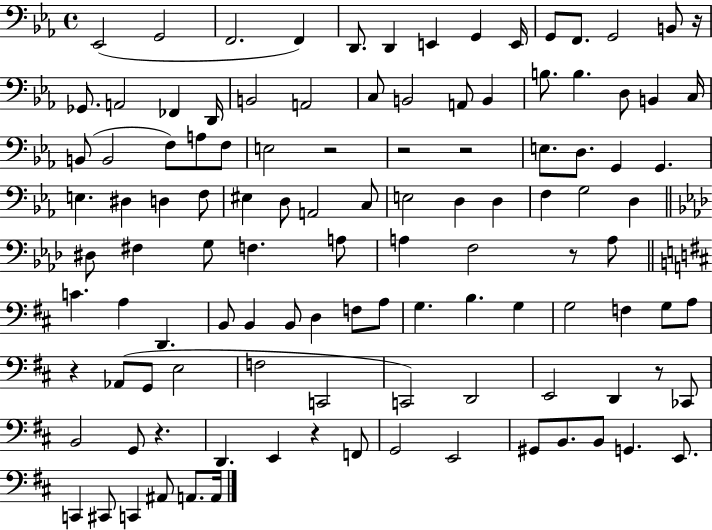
Eb2/h G2/h F2/h. F2/q D2/e. D2/q E2/q G2/q E2/s G2/e F2/e. G2/h B2/e R/s Gb2/e. A2/h Fb2/q D2/s B2/h A2/h C3/e B2/h A2/e B2/q B3/e. B3/q. D3/e B2/q C3/s B2/e B2/h F3/e A3/e F3/e E3/h R/h R/h R/h E3/e. D3/e. G2/q G2/q. E3/q. D#3/q D3/q F3/e E#3/q D3/e A2/h C3/e E3/h D3/q D3/q F3/q G3/h D3/q D#3/e F#3/q G3/e F3/q. A3/e A3/q F3/h R/e A3/e C4/q. A3/q D2/q. B2/e B2/q B2/e D3/q F3/e A3/e G3/q. B3/q. G3/q G3/h F3/q G3/e A3/e R/q Ab2/e G2/e E3/h F3/h C2/h C2/h D2/h E2/h D2/q R/e Cb2/e B2/h G2/e R/q. D2/q. E2/q R/q F2/e G2/h E2/h G#2/e B2/e. B2/e G2/q. E2/e. C2/q C#2/e C2/q A#2/e A2/e. A2/s